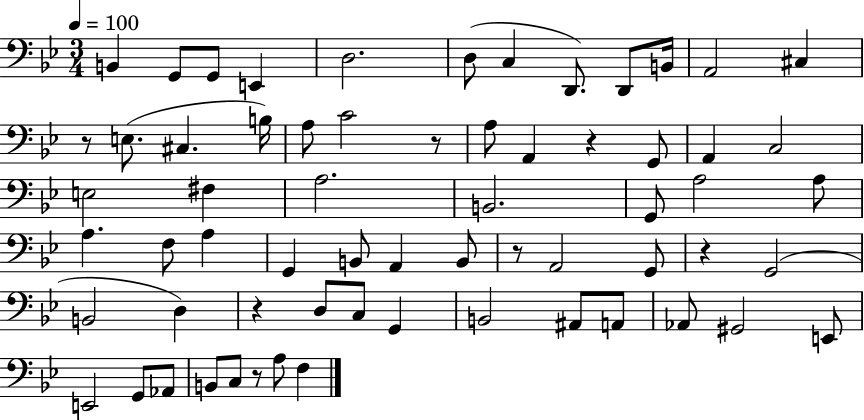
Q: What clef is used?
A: bass